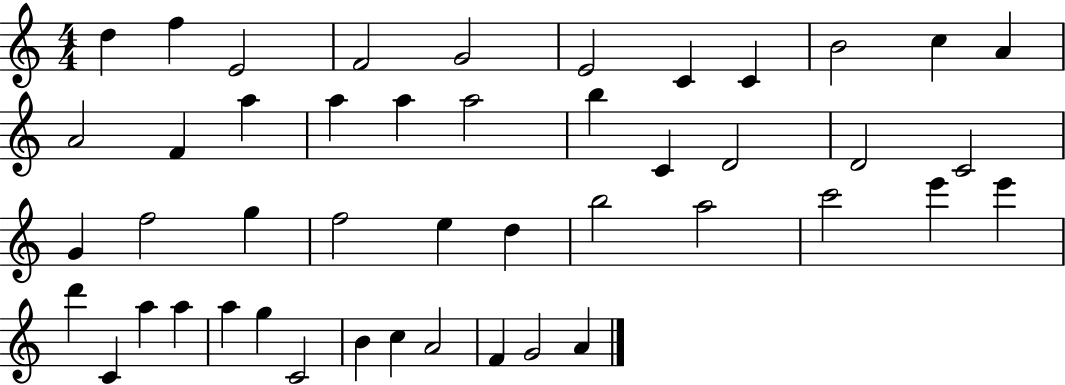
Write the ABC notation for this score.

X:1
T:
M:4/4
L:1/8
K:C
d2 f2 E4 | F4 G4 | E4 C2 C2 | B4 c2 A2 |
A4 F2 a2 | a2 a2 a4 | b2 C2 D4 | D4 C4 |
G2 f4 g2 | f4 e2 d2 | b4 a4 | c'4 e'2 e'2 |
d'2 C2 a2 a2 | a2 g2 C4 | B2 c2 A4 | F2 G4 A2 |]